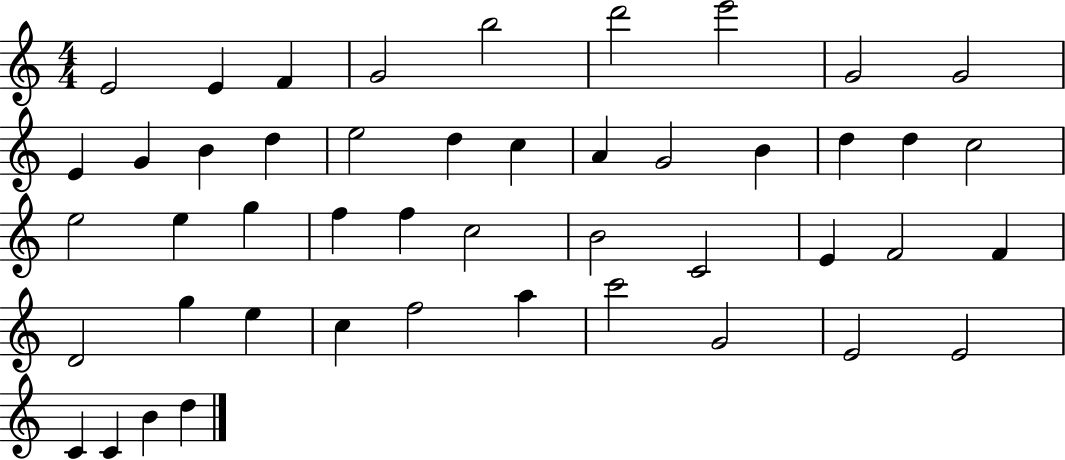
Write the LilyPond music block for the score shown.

{
  \clef treble
  \numericTimeSignature
  \time 4/4
  \key c \major
  e'2 e'4 f'4 | g'2 b''2 | d'''2 e'''2 | g'2 g'2 | \break e'4 g'4 b'4 d''4 | e''2 d''4 c''4 | a'4 g'2 b'4 | d''4 d''4 c''2 | \break e''2 e''4 g''4 | f''4 f''4 c''2 | b'2 c'2 | e'4 f'2 f'4 | \break d'2 g''4 e''4 | c''4 f''2 a''4 | c'''2 g'2 | e'2 e'2 | \break c'4 c'4 b'4 d''4 | \bar "|."
}